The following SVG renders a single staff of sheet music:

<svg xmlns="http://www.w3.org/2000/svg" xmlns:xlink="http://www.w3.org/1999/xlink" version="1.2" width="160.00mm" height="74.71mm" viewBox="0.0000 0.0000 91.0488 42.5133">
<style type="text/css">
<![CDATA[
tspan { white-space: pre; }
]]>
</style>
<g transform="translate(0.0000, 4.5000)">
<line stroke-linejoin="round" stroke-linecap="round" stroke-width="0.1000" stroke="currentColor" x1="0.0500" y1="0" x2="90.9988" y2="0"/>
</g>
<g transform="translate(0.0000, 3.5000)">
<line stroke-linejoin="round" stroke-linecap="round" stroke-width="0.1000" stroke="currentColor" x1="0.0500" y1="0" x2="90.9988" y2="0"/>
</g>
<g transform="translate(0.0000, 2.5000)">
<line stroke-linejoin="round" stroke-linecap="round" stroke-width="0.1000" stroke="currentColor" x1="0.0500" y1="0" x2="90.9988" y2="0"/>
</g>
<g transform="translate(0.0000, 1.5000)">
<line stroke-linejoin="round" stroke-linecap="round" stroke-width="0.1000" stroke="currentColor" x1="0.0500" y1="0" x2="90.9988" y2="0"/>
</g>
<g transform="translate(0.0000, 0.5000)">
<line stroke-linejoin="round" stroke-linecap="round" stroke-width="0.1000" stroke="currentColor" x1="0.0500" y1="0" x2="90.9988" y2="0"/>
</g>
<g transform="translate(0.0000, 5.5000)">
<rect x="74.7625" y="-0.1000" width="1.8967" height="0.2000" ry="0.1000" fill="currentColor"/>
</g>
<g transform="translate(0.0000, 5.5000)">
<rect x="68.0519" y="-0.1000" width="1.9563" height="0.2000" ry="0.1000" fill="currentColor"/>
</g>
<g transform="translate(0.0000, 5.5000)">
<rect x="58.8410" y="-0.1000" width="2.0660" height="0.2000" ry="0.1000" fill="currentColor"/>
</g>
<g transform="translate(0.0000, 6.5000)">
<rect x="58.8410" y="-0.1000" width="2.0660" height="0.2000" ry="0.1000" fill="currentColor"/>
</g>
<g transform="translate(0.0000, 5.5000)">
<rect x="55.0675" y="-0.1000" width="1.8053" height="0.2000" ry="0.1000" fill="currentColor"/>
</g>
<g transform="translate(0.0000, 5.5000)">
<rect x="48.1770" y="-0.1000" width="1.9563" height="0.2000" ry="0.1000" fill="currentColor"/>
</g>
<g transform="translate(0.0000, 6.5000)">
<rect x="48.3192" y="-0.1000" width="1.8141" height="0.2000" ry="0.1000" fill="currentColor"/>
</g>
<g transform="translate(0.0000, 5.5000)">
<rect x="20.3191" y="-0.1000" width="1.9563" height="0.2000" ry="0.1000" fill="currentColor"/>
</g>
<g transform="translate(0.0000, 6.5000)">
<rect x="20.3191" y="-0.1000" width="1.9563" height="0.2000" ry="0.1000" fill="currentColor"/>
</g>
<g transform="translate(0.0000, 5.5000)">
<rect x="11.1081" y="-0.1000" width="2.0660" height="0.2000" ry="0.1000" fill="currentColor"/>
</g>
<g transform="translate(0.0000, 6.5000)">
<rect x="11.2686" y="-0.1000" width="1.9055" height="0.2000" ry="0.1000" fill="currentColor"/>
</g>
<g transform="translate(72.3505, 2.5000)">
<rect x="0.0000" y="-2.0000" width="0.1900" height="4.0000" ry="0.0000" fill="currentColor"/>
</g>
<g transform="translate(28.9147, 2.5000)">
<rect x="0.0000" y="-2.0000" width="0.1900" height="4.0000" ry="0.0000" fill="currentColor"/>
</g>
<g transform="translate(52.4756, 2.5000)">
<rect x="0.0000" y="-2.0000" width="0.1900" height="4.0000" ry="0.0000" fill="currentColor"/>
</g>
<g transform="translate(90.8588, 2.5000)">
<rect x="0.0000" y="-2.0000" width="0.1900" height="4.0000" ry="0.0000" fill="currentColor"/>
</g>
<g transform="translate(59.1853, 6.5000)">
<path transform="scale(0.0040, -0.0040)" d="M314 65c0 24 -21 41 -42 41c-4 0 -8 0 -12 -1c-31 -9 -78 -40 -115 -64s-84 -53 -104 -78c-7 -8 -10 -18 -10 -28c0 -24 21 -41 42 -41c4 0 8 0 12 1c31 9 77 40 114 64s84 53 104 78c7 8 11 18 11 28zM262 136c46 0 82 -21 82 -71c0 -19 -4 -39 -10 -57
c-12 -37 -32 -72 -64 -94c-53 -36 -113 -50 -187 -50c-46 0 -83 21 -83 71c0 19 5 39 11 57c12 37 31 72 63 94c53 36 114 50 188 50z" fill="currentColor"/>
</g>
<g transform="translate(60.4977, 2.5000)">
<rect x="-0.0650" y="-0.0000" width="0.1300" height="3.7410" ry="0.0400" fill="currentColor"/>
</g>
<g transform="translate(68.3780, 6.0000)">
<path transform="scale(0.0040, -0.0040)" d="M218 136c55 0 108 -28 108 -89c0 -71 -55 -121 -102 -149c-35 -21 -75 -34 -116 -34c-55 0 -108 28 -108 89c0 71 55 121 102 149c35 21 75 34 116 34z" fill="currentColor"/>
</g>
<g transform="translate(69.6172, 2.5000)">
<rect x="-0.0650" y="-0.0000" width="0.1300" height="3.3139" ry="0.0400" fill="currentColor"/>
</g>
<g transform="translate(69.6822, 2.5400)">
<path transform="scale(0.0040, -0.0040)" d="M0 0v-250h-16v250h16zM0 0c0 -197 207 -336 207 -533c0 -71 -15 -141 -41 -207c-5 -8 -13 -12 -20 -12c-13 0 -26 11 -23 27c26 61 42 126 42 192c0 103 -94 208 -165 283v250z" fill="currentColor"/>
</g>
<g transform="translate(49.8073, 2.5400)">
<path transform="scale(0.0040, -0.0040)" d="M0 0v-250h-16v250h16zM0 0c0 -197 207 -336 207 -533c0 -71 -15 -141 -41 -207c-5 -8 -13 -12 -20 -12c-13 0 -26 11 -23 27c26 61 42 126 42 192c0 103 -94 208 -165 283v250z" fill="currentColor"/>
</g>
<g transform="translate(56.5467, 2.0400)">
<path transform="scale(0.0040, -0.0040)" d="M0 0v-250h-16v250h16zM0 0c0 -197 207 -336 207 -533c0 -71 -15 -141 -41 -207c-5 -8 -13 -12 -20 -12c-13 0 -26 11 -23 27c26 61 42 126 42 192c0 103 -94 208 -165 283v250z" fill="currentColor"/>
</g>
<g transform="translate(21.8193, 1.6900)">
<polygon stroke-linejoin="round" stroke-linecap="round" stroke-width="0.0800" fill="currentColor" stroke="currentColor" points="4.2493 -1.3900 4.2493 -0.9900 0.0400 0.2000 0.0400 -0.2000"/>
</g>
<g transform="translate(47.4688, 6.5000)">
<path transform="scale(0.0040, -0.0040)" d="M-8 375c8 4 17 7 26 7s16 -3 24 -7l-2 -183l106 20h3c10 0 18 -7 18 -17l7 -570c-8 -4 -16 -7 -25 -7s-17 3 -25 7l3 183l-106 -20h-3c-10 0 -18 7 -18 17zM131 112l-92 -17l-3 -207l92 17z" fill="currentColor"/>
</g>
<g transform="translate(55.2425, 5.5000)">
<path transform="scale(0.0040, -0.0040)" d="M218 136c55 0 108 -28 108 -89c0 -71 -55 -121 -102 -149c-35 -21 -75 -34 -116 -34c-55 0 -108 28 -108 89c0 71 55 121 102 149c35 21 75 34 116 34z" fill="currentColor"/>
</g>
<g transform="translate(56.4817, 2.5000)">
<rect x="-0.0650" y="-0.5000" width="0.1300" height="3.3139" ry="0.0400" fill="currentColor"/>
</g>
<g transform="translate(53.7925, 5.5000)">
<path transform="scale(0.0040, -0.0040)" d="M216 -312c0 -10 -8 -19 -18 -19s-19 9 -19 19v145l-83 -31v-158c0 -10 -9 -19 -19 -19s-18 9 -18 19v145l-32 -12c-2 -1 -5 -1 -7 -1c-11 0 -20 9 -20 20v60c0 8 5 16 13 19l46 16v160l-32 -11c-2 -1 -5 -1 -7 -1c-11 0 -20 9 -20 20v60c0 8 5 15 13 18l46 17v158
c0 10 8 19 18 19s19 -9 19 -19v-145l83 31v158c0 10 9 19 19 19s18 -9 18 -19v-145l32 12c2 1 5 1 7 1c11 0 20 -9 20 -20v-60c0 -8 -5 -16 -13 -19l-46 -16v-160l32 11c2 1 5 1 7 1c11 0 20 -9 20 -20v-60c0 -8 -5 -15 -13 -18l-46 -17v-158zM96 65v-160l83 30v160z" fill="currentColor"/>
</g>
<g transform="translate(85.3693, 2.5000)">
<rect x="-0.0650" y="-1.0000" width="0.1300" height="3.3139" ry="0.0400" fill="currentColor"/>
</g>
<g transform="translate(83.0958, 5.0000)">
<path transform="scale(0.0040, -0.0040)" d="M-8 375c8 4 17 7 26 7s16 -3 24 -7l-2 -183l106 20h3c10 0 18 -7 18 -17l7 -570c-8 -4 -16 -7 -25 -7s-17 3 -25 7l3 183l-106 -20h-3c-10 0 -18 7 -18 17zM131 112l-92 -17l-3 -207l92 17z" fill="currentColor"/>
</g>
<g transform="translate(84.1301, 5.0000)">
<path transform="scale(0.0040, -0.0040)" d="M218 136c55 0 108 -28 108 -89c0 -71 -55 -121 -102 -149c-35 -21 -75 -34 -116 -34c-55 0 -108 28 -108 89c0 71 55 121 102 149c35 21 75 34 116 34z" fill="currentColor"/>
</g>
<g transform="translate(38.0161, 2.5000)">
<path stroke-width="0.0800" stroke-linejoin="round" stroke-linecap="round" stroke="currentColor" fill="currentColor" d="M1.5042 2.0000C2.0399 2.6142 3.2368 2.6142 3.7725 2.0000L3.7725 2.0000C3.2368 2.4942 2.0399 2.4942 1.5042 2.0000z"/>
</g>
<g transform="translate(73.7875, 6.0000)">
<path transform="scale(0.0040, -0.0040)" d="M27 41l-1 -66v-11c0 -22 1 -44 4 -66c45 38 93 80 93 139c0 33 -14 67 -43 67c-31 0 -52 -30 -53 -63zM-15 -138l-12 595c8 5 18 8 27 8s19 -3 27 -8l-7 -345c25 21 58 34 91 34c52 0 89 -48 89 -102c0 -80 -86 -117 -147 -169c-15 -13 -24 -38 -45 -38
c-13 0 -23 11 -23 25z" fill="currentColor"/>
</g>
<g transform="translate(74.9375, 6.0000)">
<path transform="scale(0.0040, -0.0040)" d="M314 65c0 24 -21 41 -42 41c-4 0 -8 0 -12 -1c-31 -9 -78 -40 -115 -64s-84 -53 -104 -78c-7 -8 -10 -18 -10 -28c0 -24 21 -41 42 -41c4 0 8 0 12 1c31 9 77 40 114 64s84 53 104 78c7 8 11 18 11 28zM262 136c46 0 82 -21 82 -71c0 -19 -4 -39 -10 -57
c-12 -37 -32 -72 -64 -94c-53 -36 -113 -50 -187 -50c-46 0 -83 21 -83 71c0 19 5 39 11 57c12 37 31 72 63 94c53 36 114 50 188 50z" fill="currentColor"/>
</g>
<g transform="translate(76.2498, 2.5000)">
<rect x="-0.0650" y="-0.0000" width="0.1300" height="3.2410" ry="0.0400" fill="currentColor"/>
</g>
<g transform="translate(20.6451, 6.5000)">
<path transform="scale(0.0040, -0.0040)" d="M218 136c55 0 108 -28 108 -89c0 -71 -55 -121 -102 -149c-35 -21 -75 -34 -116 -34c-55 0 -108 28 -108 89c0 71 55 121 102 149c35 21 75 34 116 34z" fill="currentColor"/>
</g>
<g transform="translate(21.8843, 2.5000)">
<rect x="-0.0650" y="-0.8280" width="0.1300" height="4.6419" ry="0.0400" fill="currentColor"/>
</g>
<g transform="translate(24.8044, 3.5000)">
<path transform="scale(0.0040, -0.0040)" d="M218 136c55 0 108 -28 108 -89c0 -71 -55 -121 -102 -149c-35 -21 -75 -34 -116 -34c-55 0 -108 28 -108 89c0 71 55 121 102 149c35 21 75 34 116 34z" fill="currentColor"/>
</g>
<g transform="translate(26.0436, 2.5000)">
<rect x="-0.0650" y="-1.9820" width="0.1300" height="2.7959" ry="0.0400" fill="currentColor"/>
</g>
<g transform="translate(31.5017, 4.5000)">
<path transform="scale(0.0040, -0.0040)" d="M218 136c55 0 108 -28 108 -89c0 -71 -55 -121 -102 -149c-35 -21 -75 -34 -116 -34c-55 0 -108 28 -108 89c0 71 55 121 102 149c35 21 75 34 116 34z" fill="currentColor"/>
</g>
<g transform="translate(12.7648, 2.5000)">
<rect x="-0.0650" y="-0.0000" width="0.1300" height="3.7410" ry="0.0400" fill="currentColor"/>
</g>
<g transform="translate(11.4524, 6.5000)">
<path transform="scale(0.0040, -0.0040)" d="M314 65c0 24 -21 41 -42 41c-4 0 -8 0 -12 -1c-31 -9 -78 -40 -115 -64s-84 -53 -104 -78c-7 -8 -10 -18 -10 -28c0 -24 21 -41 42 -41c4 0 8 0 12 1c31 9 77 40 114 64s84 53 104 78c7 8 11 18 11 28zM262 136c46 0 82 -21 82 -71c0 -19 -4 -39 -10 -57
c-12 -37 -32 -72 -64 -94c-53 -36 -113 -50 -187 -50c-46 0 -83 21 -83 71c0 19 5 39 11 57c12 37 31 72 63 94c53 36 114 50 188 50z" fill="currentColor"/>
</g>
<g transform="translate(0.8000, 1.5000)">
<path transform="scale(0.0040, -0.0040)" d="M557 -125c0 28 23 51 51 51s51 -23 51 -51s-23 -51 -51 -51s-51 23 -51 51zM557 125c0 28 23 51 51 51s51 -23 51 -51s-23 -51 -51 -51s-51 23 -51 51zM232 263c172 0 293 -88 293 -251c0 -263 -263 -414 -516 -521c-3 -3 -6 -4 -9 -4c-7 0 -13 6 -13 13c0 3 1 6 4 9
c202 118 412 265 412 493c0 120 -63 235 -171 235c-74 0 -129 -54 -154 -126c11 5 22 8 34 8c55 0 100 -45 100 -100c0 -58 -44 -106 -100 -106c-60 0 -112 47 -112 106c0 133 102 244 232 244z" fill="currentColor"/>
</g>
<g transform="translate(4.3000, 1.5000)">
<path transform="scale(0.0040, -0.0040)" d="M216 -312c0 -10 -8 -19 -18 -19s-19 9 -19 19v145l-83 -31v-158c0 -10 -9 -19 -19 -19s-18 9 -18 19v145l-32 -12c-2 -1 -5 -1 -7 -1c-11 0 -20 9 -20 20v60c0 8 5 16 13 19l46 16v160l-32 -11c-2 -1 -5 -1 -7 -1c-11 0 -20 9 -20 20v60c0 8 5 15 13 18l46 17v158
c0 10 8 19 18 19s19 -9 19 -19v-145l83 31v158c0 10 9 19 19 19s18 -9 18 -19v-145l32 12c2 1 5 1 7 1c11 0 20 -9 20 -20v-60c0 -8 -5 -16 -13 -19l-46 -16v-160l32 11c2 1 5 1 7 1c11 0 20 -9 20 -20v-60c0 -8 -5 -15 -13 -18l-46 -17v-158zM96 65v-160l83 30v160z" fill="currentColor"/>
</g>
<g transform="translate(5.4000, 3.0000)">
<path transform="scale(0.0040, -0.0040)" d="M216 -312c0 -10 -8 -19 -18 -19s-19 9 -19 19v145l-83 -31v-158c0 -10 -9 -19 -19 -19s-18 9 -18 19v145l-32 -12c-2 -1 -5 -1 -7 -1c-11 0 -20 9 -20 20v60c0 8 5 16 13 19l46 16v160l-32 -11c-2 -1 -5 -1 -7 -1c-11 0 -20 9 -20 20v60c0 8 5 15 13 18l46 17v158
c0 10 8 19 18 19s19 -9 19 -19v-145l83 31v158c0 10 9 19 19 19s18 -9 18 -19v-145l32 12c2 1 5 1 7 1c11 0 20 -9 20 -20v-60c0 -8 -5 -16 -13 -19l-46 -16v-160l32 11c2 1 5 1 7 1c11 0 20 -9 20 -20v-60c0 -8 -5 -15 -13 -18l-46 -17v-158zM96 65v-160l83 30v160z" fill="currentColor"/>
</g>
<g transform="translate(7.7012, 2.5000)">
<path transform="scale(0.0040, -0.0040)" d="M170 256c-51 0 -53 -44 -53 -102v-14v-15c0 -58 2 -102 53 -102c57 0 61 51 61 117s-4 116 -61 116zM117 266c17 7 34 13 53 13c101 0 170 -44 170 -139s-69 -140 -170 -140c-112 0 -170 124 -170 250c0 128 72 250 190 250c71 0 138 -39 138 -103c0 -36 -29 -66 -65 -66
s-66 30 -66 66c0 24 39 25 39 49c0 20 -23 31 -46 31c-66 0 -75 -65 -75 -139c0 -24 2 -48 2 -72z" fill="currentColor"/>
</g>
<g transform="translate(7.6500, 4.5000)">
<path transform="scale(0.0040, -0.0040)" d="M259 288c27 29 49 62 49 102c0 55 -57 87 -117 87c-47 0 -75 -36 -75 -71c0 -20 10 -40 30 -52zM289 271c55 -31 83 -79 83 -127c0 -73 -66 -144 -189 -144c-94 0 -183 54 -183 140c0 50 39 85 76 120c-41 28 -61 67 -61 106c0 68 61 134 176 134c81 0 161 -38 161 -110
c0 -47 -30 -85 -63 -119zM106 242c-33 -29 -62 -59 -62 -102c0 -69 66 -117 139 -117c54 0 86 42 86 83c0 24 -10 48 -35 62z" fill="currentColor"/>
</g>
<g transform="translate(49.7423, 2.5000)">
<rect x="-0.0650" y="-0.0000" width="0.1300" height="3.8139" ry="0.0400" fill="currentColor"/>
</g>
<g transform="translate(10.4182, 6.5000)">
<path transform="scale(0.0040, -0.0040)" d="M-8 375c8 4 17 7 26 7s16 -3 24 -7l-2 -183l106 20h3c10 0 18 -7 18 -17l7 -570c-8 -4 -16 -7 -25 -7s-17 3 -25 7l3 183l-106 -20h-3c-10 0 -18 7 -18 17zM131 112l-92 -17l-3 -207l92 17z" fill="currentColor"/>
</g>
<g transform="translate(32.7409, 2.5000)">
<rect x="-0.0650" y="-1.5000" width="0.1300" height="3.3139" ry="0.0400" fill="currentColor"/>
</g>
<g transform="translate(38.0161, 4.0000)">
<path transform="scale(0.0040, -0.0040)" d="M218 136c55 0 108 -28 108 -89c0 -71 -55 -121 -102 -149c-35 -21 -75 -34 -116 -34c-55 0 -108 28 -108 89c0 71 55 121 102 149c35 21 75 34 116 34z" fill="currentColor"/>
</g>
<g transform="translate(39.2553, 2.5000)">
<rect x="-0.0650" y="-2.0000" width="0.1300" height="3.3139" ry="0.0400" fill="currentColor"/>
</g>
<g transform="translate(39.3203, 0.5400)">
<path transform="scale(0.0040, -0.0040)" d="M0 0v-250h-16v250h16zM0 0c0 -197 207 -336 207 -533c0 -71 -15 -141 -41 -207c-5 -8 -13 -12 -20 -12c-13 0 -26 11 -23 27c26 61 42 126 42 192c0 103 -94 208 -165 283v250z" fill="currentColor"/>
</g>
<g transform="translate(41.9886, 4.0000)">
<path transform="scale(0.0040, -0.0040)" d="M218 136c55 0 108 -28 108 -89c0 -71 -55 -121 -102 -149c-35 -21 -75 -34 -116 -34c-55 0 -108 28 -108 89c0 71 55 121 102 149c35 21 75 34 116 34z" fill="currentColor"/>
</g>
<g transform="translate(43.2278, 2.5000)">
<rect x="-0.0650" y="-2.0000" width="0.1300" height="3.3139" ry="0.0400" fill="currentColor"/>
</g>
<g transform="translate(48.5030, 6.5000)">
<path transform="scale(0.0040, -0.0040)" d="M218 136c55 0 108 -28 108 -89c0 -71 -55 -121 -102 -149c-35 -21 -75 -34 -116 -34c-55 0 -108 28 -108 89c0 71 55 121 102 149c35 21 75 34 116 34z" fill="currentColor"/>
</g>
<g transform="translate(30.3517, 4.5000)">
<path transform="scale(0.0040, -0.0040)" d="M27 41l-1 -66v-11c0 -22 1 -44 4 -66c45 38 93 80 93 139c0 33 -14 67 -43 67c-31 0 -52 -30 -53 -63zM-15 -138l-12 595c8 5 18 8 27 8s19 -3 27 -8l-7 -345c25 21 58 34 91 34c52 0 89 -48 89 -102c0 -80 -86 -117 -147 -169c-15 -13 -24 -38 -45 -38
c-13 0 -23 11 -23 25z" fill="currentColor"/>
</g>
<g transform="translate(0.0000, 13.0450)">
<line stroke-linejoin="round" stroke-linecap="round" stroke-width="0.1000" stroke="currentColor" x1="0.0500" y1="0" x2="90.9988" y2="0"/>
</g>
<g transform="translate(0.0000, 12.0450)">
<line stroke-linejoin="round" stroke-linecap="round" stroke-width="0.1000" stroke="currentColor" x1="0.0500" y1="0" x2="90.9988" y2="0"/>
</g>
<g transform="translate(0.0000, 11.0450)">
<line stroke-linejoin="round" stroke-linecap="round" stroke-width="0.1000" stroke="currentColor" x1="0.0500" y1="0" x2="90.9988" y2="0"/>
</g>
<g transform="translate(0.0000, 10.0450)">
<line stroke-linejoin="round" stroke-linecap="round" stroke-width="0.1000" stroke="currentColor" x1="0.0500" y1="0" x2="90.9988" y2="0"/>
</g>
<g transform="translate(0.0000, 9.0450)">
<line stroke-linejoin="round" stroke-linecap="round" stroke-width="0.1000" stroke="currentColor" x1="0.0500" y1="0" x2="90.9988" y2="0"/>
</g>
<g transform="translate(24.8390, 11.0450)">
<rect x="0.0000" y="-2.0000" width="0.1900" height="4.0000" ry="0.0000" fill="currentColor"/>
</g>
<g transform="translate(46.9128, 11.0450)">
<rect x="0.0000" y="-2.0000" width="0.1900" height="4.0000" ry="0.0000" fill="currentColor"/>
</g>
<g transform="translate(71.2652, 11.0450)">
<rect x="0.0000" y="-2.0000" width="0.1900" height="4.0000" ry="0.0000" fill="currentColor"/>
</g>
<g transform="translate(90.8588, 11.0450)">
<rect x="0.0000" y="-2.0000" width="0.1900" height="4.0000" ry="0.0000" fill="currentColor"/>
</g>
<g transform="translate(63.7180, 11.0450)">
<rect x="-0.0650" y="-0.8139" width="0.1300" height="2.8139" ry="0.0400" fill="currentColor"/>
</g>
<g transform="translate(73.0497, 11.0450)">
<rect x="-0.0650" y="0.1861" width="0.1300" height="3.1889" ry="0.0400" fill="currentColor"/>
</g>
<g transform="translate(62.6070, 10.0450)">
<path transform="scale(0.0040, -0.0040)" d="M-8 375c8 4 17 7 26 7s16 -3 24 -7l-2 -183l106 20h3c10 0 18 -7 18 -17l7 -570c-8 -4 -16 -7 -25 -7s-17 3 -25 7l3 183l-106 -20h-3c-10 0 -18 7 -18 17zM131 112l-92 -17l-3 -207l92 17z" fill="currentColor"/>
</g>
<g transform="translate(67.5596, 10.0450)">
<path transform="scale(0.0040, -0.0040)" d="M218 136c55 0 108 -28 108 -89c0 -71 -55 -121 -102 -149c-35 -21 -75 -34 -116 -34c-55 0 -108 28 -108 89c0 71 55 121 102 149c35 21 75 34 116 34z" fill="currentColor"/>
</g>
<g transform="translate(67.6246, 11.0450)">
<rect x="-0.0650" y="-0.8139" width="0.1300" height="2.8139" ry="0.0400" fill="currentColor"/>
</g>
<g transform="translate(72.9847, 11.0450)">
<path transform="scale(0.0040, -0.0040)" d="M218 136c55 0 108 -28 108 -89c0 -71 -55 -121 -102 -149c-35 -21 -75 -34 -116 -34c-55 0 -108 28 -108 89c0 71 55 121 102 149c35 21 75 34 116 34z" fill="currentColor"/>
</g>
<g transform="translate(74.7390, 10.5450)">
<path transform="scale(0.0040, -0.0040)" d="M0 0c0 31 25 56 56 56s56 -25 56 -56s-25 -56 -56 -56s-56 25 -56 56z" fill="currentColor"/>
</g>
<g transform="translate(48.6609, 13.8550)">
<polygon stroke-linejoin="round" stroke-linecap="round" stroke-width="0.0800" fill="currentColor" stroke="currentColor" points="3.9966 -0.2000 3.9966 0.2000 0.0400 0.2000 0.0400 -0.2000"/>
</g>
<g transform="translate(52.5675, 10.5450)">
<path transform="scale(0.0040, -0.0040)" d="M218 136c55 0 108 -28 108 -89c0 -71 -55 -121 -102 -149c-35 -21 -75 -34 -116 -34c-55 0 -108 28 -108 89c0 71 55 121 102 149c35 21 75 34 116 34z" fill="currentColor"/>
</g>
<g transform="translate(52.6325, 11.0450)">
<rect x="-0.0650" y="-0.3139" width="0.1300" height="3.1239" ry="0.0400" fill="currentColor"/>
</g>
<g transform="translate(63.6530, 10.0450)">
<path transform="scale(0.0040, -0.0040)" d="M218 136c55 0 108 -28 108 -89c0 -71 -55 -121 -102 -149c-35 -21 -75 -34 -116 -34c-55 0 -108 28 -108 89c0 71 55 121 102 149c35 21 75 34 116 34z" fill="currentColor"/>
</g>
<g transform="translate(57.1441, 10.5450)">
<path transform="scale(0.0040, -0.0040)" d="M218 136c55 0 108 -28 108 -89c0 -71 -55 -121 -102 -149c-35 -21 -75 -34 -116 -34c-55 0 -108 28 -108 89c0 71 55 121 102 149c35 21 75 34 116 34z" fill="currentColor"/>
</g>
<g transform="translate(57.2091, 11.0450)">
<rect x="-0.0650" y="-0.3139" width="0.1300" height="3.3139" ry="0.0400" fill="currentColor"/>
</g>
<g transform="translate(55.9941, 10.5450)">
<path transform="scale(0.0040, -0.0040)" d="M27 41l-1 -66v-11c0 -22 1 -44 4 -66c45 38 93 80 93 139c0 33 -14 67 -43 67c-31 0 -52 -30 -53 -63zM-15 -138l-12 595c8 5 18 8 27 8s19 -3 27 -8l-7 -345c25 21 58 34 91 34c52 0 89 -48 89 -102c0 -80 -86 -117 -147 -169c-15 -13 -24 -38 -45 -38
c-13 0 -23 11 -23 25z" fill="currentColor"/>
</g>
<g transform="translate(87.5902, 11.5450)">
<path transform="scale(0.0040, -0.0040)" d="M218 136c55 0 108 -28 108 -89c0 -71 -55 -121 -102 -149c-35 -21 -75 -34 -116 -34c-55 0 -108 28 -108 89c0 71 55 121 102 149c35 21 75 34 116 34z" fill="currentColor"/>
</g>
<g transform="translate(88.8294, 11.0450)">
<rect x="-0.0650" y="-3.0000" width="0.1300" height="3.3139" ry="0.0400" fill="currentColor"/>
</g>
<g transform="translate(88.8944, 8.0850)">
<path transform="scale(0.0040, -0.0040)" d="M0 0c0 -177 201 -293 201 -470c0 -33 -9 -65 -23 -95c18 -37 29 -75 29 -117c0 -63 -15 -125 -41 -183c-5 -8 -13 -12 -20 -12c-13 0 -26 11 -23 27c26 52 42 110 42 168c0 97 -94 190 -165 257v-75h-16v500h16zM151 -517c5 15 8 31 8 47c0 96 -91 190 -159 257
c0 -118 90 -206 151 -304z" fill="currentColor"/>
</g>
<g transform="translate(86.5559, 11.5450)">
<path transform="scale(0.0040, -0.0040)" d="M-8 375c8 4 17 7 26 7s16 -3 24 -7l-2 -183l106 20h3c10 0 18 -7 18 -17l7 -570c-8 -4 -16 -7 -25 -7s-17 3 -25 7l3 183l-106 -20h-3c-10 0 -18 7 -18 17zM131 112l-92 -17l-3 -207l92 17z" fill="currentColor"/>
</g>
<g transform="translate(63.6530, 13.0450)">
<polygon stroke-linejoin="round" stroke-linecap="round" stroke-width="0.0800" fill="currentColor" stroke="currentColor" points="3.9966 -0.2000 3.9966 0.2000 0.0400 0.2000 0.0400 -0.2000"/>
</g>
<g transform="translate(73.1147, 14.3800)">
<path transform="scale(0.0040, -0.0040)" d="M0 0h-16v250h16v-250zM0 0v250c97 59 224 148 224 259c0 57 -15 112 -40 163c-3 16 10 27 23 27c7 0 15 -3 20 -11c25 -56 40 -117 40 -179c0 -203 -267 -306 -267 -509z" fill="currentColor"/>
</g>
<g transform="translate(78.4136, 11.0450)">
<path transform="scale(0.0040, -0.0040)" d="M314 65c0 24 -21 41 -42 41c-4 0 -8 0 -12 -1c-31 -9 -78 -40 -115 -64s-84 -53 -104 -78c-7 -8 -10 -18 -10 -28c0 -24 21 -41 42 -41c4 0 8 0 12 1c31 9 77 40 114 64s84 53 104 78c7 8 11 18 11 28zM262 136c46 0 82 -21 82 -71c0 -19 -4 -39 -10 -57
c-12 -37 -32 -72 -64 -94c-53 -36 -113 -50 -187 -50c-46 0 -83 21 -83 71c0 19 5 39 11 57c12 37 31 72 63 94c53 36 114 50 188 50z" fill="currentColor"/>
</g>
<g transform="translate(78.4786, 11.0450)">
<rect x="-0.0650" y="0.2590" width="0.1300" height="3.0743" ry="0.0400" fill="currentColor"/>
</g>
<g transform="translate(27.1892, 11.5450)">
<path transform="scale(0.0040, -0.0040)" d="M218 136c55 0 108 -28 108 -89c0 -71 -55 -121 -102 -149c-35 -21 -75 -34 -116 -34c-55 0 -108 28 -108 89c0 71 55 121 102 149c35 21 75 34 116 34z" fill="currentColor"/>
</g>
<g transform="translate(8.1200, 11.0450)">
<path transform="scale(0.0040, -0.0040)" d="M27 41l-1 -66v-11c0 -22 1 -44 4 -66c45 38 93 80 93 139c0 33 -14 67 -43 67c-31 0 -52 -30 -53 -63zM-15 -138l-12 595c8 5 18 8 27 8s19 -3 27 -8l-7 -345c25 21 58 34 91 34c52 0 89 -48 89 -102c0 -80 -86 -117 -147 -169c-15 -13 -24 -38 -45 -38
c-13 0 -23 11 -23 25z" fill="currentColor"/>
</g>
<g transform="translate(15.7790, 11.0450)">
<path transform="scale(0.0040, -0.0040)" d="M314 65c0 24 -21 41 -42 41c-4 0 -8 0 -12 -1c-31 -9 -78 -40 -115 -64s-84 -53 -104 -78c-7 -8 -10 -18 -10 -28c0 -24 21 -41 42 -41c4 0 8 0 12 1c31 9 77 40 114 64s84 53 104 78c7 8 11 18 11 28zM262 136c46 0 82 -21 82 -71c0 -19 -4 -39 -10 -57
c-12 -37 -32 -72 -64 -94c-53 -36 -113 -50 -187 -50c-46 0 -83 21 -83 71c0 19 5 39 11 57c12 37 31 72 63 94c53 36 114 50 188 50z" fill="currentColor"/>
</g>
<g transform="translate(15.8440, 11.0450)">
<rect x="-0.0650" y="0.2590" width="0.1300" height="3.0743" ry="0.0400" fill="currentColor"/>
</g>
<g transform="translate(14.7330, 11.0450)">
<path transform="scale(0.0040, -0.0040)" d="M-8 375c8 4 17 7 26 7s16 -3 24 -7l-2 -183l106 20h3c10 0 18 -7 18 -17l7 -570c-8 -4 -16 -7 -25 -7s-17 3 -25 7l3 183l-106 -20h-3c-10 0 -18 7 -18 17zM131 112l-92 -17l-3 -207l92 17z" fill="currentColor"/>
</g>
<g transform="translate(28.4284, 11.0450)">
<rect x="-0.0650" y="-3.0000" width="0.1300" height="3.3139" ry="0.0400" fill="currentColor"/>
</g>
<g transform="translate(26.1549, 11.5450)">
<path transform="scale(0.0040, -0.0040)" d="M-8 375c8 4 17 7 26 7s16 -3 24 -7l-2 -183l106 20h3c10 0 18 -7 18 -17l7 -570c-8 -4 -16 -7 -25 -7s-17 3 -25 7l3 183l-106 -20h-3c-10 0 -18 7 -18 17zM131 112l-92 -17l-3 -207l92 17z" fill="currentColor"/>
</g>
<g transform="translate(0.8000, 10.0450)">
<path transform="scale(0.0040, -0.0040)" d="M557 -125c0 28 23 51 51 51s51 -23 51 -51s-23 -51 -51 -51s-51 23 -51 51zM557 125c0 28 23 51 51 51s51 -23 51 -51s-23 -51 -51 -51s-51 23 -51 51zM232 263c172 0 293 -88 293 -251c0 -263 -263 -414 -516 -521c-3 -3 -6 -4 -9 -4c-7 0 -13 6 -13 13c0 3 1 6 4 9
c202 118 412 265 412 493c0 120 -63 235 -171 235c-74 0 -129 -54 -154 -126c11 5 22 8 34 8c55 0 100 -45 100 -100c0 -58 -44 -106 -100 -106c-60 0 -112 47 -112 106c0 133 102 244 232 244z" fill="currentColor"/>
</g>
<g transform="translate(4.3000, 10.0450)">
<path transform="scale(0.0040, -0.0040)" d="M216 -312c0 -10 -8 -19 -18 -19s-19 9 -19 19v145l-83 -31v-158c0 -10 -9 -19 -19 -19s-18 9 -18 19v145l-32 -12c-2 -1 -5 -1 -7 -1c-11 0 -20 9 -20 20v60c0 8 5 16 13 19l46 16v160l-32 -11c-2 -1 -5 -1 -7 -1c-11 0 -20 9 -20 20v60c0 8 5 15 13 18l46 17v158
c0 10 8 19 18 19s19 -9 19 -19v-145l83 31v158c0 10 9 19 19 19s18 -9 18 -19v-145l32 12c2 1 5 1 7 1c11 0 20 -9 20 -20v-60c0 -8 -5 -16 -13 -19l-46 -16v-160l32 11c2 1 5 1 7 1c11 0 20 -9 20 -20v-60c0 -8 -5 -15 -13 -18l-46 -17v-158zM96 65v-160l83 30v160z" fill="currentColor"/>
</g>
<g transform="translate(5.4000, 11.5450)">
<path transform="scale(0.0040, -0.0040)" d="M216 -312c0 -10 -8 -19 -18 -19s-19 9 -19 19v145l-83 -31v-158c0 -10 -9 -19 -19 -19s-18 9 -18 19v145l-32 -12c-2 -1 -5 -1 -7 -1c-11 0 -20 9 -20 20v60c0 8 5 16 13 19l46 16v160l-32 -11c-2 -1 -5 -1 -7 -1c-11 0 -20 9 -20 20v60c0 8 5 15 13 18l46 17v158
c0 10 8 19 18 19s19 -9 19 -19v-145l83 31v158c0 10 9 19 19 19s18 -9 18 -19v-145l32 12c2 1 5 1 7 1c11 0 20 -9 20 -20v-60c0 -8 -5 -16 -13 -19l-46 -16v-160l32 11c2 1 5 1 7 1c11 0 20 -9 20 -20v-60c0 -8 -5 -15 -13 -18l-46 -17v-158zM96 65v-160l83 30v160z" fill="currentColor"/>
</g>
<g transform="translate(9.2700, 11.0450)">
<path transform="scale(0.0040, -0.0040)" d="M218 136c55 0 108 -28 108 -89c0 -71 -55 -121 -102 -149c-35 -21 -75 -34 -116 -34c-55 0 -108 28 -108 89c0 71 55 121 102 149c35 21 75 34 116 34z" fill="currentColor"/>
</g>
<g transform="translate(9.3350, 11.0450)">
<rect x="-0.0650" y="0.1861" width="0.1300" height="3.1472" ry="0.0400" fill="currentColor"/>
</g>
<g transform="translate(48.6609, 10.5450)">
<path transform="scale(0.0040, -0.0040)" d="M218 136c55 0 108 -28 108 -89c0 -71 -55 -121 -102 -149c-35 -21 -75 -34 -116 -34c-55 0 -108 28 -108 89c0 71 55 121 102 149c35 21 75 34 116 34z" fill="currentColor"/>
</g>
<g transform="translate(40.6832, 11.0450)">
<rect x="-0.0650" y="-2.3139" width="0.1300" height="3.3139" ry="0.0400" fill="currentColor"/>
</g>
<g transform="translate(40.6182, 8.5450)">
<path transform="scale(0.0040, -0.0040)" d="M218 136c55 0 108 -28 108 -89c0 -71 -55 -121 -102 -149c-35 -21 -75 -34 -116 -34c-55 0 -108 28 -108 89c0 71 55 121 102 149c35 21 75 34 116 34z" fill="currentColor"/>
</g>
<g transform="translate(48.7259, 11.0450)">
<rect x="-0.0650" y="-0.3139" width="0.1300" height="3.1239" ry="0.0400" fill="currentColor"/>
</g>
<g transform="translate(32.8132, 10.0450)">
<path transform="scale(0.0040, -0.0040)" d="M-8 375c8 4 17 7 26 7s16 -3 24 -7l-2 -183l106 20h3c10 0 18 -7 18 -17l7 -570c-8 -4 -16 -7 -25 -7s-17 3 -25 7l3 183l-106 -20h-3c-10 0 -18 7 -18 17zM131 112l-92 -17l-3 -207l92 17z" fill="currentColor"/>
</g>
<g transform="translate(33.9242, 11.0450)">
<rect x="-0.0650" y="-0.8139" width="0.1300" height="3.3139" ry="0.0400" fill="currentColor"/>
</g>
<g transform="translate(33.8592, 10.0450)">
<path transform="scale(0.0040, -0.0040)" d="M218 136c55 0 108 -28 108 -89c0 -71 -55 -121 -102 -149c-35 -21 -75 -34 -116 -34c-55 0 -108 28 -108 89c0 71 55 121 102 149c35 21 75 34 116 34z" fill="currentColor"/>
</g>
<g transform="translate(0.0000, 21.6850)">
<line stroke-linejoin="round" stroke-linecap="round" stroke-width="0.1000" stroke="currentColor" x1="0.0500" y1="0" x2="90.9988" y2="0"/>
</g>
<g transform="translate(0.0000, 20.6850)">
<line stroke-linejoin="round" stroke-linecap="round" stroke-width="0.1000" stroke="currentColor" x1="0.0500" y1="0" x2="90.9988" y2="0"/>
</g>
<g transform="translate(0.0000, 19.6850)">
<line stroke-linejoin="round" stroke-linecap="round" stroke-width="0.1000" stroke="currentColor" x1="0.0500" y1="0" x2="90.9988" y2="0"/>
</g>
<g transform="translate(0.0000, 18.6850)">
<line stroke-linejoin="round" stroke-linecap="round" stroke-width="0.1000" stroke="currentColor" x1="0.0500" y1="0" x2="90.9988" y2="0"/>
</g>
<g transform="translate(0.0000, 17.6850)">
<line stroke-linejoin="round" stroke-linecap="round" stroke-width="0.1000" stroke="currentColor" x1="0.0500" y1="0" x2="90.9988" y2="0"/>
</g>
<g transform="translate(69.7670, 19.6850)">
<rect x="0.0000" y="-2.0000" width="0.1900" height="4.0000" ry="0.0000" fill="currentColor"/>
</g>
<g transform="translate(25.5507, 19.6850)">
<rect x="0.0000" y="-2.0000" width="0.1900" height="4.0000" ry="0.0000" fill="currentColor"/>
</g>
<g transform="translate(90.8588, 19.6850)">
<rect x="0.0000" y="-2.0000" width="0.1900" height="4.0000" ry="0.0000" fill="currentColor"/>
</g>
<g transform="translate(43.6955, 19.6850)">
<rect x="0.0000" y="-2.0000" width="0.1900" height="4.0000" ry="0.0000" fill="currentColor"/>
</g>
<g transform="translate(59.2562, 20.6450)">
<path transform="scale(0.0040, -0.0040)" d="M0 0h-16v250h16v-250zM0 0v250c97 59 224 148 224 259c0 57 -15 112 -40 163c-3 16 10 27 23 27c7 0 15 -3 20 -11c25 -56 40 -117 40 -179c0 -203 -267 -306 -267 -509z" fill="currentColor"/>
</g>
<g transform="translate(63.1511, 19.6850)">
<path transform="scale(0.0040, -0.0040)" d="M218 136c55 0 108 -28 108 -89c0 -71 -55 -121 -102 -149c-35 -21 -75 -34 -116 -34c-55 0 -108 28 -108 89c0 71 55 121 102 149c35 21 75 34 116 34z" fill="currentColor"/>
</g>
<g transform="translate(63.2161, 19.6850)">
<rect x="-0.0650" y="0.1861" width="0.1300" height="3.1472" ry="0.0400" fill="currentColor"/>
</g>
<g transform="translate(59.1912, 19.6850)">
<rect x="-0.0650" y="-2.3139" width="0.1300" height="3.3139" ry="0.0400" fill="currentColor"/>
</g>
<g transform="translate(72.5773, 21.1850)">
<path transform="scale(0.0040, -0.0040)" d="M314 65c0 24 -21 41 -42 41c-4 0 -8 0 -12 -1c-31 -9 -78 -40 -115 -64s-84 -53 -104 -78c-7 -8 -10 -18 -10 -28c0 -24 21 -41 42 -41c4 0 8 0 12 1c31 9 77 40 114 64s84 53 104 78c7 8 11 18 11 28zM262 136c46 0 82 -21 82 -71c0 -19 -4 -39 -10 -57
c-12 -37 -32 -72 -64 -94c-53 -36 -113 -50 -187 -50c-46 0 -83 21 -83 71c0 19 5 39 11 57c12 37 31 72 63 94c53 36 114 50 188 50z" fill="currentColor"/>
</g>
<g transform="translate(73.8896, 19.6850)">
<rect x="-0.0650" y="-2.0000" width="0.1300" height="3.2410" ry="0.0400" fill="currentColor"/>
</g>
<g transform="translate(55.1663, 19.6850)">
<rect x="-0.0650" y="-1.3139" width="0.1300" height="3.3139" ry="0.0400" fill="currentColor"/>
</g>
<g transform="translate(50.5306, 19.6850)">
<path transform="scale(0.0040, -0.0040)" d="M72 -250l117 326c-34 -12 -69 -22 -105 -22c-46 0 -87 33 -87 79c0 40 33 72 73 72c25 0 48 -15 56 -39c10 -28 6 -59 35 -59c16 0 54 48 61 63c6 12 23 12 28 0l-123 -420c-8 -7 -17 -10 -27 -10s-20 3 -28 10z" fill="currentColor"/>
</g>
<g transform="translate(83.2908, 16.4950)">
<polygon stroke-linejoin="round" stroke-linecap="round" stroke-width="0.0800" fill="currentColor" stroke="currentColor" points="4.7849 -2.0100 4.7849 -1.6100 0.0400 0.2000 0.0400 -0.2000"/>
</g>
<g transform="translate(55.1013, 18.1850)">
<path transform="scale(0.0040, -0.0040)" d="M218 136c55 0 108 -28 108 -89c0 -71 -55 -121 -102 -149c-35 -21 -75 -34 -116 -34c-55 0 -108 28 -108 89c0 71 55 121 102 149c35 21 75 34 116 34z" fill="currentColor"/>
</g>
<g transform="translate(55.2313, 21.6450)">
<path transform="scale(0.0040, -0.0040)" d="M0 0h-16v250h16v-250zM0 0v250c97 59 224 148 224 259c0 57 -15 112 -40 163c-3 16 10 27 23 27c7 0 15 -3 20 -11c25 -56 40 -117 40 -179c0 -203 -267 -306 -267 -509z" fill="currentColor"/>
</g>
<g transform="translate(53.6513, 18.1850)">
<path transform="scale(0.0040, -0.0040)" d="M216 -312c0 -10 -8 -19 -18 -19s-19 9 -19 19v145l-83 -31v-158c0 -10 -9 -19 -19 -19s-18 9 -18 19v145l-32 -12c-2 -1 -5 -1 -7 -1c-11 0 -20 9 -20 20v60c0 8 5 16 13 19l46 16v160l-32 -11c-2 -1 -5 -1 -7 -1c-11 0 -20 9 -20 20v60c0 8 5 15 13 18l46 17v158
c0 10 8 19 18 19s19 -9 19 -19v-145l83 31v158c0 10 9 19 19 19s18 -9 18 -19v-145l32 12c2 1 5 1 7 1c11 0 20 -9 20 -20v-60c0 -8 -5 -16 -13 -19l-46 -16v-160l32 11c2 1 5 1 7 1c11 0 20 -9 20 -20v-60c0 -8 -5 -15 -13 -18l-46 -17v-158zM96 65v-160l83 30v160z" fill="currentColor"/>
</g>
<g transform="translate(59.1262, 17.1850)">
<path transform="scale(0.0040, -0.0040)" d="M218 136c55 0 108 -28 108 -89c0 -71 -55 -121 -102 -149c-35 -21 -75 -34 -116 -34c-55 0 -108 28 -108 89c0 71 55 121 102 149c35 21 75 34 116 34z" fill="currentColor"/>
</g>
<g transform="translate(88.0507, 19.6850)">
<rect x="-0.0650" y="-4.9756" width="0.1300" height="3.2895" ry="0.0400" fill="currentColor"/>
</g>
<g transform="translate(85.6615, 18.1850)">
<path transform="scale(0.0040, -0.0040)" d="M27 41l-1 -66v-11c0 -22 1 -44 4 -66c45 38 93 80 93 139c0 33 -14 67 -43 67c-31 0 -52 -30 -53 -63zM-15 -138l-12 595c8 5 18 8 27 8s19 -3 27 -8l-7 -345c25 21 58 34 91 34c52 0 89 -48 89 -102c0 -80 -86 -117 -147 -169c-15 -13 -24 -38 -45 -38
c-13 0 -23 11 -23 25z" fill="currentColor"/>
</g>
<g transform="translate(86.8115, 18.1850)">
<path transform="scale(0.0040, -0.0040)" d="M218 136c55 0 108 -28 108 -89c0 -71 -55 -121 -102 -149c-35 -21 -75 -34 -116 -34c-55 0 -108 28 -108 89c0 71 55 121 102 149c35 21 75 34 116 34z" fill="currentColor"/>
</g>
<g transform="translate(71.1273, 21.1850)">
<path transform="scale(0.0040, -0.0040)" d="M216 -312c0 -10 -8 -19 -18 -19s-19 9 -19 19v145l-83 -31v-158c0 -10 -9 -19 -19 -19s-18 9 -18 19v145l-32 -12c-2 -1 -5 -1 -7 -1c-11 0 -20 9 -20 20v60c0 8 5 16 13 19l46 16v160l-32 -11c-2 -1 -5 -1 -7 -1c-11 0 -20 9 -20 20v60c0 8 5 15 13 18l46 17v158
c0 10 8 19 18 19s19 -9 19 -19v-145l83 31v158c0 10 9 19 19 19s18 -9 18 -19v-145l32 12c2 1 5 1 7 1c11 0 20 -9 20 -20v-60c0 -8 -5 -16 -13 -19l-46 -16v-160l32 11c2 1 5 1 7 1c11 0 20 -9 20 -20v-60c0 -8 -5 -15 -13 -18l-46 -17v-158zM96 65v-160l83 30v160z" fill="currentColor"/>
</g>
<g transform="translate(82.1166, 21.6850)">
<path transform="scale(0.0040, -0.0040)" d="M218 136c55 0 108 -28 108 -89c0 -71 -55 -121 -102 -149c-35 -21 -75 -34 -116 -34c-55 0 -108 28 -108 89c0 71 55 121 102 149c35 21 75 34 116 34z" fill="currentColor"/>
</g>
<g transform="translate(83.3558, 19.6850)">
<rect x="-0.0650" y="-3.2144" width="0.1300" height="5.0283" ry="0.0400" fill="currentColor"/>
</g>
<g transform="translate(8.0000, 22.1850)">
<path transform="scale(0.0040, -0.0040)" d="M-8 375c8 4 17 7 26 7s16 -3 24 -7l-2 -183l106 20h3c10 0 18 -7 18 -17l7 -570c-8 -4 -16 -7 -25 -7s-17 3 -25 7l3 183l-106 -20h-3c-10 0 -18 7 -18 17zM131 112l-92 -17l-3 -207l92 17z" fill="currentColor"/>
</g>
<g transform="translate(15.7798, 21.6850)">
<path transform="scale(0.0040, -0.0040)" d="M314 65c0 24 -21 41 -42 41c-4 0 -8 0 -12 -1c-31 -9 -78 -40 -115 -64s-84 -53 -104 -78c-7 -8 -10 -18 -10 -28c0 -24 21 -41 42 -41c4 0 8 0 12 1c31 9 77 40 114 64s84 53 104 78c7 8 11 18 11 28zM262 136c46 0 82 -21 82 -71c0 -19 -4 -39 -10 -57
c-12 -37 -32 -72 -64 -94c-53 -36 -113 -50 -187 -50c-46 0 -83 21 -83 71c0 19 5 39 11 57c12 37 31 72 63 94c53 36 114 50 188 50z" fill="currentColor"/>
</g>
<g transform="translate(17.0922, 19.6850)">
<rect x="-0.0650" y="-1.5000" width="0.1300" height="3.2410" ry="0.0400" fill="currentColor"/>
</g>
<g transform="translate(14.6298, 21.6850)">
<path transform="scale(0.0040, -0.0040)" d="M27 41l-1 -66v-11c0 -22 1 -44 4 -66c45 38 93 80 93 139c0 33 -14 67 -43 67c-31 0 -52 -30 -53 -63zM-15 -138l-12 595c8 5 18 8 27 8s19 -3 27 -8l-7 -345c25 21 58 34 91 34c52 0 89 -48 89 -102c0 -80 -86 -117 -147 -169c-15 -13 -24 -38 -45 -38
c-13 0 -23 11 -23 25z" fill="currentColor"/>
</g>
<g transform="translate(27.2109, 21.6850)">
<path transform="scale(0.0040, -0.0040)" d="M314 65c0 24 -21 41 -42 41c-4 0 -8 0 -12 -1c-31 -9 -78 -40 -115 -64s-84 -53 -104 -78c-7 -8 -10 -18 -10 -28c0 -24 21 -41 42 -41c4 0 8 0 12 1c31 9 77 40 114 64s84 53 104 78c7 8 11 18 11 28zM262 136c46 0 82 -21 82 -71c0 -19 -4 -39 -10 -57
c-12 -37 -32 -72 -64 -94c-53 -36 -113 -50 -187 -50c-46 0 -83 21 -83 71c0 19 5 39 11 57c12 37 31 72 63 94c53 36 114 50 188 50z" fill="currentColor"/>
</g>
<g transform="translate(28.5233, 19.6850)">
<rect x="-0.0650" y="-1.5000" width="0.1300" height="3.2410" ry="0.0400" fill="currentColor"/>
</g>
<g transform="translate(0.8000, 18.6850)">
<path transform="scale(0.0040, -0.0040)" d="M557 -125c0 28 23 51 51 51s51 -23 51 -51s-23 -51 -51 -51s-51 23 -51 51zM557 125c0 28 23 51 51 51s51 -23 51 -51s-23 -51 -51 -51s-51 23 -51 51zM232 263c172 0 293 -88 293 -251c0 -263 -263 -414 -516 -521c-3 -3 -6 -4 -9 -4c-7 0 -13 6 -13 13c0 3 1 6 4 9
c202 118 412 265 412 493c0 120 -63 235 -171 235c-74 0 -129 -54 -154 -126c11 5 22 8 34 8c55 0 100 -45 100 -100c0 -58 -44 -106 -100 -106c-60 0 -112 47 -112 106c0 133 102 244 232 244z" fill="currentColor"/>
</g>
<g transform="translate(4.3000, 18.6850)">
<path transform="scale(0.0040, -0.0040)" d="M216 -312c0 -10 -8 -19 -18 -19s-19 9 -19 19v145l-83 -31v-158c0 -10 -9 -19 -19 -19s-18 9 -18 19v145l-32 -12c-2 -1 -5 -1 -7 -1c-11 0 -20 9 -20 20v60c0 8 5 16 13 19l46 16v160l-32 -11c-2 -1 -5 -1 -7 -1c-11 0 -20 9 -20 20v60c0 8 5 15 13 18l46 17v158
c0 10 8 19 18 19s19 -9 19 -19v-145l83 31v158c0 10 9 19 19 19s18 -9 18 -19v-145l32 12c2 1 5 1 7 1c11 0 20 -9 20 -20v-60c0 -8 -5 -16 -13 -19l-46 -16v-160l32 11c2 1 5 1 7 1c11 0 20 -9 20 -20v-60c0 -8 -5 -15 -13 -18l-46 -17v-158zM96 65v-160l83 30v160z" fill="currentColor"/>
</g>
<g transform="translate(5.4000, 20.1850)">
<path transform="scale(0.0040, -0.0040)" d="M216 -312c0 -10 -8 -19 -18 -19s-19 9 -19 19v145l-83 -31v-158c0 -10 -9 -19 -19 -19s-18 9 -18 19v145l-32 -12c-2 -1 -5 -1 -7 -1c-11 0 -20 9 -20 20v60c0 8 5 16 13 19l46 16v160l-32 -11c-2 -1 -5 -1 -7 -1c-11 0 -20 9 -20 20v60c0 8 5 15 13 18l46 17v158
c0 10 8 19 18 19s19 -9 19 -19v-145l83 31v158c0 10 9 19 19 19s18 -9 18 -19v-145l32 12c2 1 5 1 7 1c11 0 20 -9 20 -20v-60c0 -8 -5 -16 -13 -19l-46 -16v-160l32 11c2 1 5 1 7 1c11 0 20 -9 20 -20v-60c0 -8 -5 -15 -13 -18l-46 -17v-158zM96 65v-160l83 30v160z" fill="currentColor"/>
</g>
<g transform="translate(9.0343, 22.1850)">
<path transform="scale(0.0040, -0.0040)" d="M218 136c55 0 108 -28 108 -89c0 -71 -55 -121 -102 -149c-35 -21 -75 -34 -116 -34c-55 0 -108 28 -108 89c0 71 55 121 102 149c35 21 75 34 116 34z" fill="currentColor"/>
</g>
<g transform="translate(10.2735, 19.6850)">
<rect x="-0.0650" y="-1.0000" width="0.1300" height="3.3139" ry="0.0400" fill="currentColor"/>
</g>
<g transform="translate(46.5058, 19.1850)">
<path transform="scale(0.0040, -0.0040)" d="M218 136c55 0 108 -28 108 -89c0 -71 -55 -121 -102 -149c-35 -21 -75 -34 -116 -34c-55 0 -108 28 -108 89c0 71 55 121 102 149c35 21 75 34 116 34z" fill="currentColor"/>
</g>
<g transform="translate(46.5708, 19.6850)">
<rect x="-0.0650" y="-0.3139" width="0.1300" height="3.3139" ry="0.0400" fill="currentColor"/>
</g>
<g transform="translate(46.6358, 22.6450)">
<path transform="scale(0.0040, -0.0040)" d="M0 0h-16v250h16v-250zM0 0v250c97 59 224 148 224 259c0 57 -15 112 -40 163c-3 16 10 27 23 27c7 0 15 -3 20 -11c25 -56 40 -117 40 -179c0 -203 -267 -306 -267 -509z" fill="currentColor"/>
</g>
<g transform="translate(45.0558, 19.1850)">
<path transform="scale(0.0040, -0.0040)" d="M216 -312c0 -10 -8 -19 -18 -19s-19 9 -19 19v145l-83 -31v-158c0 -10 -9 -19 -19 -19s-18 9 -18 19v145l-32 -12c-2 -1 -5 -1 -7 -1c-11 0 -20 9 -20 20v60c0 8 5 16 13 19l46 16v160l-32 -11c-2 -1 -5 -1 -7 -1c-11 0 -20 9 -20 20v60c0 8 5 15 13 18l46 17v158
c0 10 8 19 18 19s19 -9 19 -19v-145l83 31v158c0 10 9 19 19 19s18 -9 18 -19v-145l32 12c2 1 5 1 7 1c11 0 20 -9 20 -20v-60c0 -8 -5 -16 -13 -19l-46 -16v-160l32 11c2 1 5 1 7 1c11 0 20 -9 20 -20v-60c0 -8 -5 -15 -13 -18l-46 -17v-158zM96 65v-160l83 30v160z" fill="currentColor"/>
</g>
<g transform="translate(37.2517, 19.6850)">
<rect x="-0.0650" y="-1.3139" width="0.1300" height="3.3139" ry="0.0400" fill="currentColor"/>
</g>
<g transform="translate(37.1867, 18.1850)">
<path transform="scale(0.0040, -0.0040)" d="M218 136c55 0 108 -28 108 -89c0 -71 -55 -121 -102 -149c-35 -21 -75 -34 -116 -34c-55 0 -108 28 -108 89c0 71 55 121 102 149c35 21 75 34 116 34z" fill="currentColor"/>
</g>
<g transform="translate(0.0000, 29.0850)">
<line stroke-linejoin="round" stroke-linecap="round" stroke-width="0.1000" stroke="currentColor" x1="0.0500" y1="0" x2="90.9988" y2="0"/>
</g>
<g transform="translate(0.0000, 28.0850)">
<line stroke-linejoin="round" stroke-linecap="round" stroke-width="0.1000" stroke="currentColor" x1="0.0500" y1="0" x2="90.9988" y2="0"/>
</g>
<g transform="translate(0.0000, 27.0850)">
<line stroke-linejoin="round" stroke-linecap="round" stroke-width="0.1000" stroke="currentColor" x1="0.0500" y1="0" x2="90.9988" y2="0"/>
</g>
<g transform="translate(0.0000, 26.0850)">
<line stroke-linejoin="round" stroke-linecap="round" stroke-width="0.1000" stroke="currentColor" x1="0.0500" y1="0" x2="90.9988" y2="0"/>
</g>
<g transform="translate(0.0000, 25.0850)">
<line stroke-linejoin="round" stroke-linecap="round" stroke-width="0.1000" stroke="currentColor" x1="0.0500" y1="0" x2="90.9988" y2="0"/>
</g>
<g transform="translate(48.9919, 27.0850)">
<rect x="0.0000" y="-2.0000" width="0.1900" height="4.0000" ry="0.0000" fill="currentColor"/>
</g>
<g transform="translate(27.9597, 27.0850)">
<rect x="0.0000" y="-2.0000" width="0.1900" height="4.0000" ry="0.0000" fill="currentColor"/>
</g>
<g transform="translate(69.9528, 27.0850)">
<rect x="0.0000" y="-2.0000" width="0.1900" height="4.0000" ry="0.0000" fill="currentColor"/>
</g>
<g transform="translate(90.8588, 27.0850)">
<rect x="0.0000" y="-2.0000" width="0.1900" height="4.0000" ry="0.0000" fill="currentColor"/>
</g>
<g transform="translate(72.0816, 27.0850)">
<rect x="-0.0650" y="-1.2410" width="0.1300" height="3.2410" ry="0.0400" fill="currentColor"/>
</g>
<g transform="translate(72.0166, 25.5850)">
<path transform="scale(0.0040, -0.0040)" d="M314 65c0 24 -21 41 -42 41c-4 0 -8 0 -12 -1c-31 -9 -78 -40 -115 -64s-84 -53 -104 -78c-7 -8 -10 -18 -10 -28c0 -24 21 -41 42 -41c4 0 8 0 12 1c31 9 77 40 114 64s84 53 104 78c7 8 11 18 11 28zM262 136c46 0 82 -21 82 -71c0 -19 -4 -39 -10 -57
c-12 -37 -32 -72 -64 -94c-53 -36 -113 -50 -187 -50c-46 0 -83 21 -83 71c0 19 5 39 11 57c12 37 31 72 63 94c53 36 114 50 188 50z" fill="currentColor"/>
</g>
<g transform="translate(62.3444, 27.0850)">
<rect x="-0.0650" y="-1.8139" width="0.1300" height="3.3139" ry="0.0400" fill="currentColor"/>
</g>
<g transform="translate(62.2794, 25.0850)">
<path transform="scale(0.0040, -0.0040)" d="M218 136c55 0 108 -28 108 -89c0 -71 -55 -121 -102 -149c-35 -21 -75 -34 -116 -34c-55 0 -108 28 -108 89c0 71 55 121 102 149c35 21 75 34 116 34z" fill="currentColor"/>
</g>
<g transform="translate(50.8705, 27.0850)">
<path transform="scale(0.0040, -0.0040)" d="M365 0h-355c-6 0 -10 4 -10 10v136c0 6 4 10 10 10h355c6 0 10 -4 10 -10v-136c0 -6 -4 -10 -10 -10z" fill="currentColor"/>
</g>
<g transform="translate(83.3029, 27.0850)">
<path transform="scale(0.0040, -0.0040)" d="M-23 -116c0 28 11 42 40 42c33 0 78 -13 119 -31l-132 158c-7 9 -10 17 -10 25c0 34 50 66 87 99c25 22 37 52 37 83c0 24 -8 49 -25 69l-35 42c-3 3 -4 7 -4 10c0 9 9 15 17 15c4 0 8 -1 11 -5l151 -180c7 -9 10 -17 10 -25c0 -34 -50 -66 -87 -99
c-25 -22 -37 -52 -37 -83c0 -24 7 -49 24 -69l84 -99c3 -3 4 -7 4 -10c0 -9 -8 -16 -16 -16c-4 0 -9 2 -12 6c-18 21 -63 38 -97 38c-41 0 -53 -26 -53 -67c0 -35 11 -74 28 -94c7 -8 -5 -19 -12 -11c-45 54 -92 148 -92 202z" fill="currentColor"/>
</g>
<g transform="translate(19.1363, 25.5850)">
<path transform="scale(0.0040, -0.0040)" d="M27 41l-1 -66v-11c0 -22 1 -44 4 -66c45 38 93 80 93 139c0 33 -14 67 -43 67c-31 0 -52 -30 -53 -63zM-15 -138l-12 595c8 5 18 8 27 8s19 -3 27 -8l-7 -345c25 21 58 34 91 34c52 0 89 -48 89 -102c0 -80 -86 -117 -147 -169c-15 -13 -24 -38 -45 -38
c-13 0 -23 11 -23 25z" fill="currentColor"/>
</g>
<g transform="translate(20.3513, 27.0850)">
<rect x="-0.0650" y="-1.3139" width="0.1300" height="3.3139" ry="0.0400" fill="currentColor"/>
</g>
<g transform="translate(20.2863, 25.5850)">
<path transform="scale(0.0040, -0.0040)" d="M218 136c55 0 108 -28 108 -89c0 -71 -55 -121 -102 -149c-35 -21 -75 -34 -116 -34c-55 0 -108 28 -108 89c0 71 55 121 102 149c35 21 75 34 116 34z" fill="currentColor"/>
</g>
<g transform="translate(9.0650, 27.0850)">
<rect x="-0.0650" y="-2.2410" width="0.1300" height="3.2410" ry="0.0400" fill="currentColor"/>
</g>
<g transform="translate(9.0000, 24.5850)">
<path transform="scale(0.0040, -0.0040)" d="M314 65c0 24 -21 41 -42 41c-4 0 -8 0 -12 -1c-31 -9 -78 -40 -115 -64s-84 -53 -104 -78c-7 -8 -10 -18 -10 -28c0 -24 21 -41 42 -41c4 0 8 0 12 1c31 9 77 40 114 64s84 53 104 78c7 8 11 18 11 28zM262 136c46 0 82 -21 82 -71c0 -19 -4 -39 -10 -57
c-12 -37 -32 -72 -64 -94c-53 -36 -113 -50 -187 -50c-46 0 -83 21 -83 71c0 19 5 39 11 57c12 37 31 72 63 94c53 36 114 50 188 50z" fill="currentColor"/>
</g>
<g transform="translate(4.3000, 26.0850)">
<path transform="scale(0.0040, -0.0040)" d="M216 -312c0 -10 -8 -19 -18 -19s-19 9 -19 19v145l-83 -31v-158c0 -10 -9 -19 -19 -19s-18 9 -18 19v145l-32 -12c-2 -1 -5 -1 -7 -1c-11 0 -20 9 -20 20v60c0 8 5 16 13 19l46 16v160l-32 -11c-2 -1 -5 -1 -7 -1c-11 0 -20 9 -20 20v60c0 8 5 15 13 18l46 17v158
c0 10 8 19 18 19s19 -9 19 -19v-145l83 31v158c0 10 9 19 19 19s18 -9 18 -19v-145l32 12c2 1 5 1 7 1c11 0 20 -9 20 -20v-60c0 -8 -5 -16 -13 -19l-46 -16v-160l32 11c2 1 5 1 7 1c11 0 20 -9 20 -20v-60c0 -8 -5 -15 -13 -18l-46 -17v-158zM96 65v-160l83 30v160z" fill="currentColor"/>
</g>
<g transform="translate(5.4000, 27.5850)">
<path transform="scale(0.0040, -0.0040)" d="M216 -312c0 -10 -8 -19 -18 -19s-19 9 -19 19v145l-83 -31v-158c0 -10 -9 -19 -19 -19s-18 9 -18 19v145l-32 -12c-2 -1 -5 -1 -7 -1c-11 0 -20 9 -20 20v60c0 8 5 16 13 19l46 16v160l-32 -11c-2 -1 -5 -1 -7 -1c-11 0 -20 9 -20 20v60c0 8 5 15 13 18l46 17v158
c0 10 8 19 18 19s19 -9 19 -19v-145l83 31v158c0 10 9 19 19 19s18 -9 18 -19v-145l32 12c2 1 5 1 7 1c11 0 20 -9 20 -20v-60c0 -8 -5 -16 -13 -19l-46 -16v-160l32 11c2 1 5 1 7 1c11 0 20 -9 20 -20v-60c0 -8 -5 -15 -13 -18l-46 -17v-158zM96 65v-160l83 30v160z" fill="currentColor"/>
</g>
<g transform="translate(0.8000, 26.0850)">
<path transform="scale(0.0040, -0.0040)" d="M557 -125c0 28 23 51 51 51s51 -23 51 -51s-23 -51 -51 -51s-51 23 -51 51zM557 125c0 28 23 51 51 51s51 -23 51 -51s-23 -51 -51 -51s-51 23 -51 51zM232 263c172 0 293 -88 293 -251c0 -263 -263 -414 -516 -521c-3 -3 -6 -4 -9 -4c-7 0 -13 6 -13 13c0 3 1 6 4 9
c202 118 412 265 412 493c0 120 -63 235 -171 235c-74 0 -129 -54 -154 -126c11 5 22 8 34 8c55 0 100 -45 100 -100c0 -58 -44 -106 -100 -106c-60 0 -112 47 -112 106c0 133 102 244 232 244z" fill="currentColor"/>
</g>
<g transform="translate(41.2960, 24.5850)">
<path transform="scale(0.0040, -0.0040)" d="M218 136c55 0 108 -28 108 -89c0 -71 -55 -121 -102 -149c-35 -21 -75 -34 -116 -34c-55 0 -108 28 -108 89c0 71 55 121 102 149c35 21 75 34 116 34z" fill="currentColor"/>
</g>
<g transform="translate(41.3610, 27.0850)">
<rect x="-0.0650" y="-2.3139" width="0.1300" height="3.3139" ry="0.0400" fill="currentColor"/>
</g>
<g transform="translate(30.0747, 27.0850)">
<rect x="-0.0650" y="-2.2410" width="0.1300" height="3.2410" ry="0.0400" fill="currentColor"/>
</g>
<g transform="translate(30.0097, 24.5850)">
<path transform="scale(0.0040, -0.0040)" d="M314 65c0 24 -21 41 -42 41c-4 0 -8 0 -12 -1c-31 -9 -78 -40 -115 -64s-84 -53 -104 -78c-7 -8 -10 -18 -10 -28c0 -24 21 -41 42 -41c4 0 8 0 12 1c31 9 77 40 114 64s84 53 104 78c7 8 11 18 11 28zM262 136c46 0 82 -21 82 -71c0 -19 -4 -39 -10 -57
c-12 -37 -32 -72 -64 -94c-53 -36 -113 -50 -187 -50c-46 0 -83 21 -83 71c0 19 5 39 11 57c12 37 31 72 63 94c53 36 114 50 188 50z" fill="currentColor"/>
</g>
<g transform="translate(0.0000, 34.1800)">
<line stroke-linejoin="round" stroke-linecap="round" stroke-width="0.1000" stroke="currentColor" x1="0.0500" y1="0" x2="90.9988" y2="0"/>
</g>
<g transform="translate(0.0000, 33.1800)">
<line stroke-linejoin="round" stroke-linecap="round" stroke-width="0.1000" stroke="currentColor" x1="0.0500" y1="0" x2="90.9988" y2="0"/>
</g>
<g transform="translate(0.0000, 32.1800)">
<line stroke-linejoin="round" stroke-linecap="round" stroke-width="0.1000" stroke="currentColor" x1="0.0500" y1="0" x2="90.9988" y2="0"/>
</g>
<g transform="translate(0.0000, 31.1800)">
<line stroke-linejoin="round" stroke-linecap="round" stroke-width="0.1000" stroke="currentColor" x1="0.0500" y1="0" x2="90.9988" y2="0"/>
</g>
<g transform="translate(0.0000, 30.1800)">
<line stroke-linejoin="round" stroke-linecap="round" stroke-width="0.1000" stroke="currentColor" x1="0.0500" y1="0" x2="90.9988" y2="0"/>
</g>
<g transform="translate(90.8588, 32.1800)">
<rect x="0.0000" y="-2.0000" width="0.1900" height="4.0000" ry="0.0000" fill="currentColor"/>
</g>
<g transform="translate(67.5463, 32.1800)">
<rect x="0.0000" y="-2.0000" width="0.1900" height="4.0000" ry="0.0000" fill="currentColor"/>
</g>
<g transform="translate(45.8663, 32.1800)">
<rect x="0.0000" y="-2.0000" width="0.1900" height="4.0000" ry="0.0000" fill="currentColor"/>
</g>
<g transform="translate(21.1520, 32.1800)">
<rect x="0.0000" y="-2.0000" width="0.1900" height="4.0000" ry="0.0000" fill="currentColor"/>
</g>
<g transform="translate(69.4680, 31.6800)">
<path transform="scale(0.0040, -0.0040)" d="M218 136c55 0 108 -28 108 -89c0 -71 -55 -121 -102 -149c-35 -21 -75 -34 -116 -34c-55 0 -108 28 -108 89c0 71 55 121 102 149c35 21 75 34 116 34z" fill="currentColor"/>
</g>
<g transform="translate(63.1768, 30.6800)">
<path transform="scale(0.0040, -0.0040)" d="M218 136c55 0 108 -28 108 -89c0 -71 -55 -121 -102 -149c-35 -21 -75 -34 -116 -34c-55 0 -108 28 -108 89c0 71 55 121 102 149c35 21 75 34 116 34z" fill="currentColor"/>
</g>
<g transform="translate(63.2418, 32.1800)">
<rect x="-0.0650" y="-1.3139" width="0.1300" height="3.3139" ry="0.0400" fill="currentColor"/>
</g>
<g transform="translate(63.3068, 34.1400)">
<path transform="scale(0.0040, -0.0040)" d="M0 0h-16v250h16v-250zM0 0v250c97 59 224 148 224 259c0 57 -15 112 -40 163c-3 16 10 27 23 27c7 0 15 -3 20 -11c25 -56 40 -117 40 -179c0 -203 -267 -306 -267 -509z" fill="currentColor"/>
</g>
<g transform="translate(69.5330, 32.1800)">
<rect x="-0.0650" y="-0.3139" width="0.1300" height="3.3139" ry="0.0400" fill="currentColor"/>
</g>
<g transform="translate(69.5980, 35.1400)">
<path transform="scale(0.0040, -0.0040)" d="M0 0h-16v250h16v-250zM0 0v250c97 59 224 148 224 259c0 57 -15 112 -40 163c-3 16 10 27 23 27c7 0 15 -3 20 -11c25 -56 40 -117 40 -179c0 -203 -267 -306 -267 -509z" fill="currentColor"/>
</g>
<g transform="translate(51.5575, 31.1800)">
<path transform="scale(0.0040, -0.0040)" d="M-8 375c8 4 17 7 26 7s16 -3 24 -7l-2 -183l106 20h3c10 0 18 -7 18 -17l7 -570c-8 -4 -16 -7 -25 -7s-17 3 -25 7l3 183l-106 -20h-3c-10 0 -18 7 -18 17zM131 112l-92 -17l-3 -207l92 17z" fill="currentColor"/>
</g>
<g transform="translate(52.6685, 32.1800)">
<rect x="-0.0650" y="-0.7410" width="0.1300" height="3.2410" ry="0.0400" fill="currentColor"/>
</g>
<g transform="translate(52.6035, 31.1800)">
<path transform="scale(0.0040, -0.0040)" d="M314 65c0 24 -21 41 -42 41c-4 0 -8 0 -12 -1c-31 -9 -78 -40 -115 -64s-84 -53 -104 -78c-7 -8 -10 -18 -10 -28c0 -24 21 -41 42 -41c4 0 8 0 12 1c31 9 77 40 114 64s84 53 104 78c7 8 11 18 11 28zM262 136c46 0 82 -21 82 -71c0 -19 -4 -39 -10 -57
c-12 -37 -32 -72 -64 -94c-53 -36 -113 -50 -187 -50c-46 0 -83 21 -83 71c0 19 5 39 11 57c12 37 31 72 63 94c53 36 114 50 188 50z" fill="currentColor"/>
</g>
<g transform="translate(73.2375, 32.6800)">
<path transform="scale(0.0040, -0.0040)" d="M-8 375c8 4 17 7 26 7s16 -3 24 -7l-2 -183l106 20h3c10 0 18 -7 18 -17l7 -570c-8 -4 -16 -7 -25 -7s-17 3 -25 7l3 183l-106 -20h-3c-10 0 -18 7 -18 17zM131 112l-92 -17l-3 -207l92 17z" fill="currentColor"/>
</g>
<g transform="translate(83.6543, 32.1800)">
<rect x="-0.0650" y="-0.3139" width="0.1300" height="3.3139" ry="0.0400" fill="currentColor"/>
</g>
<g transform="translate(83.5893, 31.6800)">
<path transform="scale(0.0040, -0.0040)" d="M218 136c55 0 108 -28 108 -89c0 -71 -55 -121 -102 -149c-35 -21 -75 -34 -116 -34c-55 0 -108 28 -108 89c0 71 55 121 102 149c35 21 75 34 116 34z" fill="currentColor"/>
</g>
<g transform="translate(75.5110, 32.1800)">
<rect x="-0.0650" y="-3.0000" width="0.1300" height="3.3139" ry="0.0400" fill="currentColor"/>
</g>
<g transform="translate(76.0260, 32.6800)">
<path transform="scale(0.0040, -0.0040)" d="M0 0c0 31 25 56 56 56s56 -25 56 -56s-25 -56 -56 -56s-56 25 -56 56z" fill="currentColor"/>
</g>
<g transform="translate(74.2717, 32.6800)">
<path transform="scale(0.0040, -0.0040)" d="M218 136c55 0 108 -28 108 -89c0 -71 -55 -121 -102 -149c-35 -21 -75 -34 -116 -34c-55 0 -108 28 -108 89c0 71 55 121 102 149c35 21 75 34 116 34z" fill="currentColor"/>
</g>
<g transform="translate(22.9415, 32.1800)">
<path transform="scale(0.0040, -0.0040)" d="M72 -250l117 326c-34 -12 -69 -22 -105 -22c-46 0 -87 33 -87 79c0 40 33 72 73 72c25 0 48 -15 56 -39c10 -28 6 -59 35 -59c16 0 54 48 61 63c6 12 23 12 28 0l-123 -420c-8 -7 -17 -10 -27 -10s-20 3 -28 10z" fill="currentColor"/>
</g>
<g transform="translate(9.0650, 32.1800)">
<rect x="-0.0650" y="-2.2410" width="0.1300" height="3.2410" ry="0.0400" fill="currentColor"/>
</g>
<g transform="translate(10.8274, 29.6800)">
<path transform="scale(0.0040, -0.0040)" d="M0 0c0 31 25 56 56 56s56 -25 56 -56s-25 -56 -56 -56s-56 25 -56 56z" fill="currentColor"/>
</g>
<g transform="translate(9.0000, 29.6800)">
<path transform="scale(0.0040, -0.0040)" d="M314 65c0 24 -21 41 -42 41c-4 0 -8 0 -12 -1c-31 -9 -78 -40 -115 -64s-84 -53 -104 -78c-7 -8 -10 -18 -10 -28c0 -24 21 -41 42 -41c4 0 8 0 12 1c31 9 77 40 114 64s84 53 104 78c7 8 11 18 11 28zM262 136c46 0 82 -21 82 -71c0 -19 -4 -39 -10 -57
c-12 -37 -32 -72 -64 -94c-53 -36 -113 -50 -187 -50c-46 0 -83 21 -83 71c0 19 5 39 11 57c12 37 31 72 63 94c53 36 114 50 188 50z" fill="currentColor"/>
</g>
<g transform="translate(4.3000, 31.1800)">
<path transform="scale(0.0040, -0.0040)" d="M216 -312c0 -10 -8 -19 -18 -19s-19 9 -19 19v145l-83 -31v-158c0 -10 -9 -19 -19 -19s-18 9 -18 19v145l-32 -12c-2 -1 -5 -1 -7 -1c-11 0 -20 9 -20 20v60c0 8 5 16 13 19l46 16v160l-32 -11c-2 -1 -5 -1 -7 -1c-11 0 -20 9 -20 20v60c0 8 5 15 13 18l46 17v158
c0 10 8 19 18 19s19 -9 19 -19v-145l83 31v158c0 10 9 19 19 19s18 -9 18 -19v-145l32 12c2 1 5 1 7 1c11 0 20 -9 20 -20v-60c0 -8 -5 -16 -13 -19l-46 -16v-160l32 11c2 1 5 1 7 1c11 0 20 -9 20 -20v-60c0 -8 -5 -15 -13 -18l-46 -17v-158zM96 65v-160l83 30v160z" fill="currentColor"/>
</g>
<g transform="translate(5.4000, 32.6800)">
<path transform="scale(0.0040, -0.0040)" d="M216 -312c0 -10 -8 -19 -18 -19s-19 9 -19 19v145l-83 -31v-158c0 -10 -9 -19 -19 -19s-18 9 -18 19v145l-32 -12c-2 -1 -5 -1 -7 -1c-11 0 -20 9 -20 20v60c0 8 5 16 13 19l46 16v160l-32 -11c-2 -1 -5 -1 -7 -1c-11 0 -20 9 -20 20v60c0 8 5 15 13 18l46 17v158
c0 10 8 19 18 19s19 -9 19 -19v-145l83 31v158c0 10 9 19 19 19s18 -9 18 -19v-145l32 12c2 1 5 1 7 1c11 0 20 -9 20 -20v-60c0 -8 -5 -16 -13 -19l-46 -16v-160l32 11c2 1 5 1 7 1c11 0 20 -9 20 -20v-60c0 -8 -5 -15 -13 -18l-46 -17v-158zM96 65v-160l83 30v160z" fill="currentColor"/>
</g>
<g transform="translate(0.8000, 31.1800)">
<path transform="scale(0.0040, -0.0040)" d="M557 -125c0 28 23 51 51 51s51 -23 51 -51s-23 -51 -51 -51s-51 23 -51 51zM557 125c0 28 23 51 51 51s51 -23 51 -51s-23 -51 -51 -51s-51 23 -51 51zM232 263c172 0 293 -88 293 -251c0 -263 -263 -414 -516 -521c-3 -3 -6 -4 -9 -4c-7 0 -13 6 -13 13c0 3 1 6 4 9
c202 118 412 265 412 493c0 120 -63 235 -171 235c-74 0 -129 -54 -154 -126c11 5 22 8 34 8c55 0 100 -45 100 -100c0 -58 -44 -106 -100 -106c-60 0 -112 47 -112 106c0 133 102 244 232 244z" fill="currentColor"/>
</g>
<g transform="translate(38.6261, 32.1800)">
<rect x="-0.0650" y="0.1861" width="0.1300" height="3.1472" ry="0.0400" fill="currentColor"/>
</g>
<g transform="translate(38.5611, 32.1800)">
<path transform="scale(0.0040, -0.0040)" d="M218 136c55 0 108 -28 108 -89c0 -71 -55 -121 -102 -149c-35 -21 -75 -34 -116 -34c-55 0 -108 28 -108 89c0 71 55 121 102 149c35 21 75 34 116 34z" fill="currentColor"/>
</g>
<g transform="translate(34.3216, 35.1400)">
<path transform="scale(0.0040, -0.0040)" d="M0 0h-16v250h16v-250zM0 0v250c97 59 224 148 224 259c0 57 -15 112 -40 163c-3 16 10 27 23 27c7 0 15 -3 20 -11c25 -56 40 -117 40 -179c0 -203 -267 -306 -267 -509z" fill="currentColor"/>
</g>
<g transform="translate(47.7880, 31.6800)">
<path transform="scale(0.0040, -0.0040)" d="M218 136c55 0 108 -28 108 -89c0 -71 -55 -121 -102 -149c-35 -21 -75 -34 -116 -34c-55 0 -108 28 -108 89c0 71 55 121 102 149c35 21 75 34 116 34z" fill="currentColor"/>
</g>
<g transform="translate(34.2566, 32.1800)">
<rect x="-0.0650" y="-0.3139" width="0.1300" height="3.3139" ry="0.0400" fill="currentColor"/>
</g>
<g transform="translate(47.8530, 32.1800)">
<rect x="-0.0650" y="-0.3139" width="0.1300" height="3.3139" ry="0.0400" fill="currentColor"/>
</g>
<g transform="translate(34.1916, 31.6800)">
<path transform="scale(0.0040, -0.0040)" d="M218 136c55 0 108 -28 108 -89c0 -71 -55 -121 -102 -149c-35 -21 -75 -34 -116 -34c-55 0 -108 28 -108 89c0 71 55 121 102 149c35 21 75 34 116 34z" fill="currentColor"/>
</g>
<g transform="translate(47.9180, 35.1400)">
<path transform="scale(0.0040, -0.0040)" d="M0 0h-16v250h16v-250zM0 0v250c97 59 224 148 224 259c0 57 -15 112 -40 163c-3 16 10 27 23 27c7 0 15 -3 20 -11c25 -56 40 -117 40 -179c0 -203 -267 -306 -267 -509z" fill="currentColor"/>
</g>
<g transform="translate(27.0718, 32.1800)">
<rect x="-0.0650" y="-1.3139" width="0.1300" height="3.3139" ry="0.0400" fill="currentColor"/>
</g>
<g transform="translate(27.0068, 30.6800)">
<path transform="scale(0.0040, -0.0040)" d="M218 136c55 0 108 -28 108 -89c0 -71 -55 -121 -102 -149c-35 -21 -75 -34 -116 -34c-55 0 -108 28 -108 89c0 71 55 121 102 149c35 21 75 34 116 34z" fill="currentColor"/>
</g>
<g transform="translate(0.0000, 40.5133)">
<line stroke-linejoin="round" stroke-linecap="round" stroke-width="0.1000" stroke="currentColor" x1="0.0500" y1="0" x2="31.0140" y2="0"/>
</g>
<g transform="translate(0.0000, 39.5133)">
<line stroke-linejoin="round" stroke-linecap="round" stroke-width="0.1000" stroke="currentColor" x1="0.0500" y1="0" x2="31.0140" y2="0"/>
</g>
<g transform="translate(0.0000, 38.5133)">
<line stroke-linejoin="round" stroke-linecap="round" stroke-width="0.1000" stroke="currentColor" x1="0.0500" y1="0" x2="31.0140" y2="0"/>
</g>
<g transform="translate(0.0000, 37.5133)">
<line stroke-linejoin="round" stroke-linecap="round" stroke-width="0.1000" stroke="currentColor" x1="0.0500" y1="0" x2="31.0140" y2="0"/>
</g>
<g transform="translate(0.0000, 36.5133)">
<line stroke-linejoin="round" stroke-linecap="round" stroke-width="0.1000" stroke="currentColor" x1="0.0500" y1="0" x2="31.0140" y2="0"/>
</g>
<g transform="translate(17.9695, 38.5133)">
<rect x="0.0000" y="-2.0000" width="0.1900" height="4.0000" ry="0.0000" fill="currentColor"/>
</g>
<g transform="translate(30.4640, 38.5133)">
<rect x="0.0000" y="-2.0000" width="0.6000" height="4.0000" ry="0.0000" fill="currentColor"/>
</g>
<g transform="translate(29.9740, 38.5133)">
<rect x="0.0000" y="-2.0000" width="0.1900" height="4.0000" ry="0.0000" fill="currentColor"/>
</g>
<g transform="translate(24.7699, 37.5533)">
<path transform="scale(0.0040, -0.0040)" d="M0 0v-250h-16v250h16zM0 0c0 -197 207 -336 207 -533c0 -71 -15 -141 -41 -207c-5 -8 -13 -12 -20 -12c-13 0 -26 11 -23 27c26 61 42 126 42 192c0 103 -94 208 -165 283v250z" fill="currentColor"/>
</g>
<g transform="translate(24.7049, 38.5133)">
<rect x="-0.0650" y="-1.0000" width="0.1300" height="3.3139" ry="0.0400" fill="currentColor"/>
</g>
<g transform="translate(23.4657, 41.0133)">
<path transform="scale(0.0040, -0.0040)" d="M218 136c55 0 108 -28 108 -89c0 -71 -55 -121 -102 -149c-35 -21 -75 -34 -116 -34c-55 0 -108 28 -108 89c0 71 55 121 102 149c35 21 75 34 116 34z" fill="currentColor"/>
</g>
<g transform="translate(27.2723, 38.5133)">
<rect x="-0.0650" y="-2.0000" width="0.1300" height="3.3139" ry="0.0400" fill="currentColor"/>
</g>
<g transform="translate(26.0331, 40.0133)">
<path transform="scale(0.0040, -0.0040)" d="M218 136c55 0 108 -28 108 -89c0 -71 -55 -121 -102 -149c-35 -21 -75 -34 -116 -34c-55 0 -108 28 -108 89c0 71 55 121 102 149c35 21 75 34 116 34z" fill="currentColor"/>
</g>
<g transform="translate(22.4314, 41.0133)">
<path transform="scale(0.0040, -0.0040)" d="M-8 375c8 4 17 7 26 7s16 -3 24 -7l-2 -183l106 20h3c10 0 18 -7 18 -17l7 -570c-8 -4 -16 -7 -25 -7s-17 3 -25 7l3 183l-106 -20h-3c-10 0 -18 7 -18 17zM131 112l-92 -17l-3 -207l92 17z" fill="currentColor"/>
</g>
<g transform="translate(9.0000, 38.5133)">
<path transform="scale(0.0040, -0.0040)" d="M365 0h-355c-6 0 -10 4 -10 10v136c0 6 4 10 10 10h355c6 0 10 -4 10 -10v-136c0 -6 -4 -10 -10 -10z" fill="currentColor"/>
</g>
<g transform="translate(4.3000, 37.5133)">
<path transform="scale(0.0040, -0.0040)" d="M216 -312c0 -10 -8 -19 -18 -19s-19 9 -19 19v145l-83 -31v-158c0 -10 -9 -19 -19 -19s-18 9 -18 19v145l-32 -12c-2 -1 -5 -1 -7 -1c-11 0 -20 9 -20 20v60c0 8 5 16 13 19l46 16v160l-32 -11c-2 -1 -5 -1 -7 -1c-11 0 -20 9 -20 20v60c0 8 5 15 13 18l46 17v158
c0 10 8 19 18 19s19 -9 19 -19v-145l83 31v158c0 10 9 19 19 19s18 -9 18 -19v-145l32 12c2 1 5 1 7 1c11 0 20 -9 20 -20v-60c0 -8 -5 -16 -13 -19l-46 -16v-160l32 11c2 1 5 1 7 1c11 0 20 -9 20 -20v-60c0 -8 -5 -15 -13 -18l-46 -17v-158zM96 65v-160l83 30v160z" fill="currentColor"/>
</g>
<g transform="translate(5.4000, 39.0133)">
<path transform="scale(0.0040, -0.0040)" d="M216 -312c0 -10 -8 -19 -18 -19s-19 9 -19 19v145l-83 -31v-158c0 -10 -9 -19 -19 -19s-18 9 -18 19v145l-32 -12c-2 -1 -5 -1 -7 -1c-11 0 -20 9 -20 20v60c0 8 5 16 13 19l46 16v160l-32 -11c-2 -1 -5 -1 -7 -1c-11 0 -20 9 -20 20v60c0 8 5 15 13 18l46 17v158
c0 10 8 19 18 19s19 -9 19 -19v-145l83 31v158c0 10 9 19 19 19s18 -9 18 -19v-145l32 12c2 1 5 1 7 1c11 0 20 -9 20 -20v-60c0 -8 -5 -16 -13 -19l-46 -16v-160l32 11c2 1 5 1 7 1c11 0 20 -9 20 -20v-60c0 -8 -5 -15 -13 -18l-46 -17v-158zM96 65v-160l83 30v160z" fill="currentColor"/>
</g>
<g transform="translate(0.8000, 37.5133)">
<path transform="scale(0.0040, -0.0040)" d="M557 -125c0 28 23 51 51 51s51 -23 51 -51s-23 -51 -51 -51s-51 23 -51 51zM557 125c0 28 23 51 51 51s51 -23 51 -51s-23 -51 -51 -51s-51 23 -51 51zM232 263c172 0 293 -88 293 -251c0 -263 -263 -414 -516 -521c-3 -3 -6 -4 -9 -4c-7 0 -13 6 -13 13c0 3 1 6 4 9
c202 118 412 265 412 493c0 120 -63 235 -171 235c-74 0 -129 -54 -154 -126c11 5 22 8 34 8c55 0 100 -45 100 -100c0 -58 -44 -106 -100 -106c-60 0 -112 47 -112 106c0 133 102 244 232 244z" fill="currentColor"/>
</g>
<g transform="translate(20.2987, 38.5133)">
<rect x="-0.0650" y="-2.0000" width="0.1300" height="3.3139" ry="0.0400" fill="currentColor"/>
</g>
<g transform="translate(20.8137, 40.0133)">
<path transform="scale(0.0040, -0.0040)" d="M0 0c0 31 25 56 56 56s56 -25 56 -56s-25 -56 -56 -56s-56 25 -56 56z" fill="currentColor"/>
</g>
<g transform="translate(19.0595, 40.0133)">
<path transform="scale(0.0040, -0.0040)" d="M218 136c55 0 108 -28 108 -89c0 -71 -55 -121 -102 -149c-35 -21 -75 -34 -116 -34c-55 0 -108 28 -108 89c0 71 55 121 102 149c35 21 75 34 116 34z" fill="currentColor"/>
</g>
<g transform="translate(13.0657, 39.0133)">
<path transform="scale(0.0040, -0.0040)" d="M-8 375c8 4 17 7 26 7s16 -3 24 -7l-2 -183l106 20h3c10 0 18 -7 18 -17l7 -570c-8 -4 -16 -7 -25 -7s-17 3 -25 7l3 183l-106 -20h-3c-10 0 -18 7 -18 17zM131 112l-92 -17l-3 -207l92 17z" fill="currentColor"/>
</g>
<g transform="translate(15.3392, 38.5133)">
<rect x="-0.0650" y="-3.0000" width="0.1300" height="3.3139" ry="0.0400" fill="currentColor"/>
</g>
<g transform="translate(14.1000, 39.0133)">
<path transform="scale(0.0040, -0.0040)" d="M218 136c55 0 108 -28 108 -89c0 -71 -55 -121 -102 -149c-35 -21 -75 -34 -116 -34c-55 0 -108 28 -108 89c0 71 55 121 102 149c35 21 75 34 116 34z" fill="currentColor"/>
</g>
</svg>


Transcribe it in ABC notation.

X:1
T:
M:6/8
L:1/8
K:D clef=bass
=C,,4 =C,, B,, | _G,,2 A,,- A,,2 =C,, | ^E,, C,,4 D,, | _D,,4 =F,,2 |
_D,2 =D,4 | =C,2 =F,2 B,2 | E, E, _E,2 =F, =F, | D,3/2 D,4 =C,/2 |
=F,,2 _G,,4 | G,,4 G,2 | ^E, z ^G, B, D,2 | ^A,,4 G,, _G, |
B,4 _G,2 | B,4 B,2 | z4 A,2 | G,4 z2 |
B,6 | z G,2 E, D,2 | E, =F,4 G, | E, =C,3 E,2 |
z4 =C,2 | A,,3 =F,, A,,2 |]